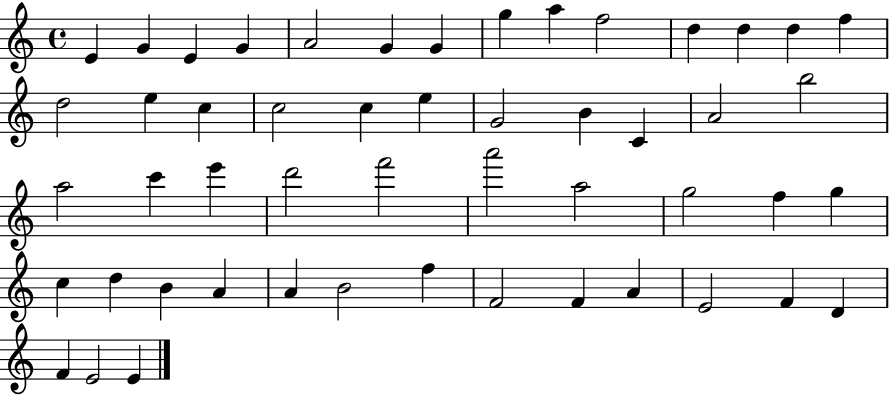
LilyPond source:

{
  \clef treble
  \time 4/4
  \defaultTimeSignature
  \key c \major
  e'4 g'4 e'4 g'4 | a'2 g'4 g'4 | g''4 a''4 f''2 | d''4 d''4 d''4 f''4 | \break d''2 e''4 c''4 | c''2 c''4 e''4 | g'2 b'4 c'4 | a'2 b''2 | \break a''2 c'''4 e'''4 | d'''2 f'''2 | a'''2 a''2 | g''2 f''4 g''4 | \break c''4 d''4 b'4 a'4 | a'4 b'2 f''4 | f'2 f'4 a'4 | e'2 f'4 d'4 | \break f'4 e'2 e'4 | \bar "|."
}